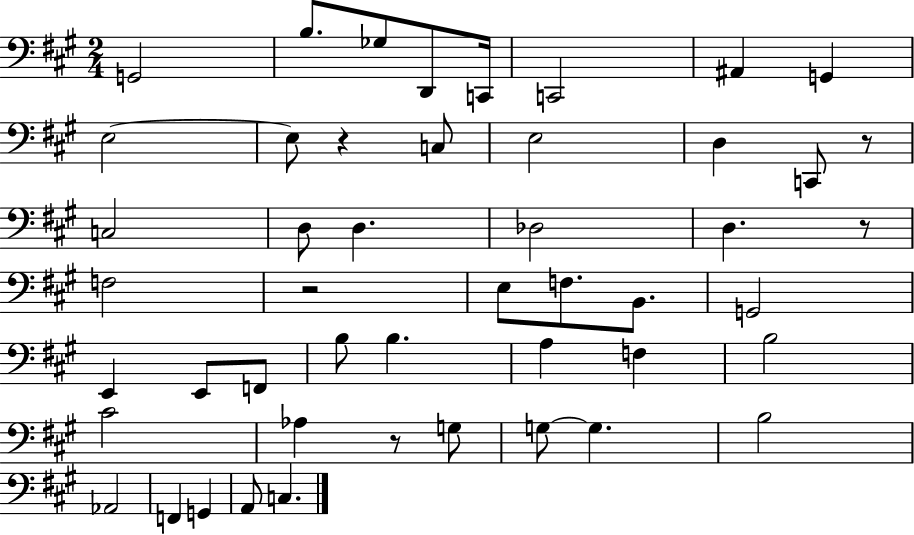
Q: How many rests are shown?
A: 5